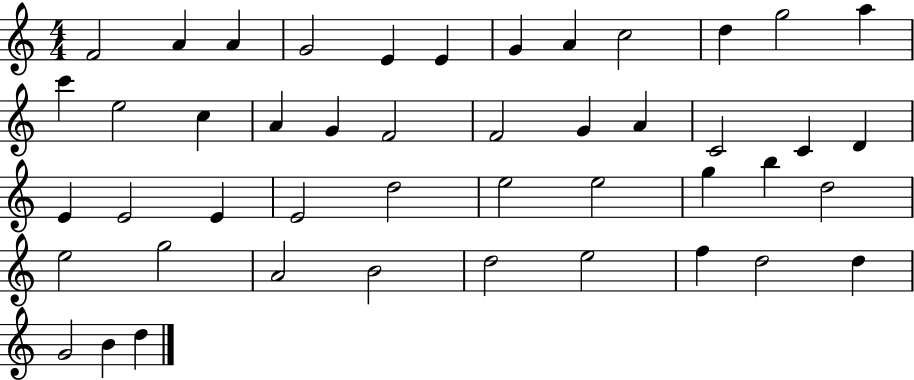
F4/h A4/q A4/q G4/h E4/q E4/q G4/q A4/q C5/h D5/q G5/h A5/q C6/q E5/h C5/q A4/q G4/q F4/h F4/h G4/q A4/q C4/h C4/q D4/q E4/q E4/h E4/q E4/h D5/h E5/h E5/h G5/q B5/q D5/h E5/h G5/h A4/h B4/h D5/h E5/h F5/q D5/h D5/q G4/h B4/q D5/q